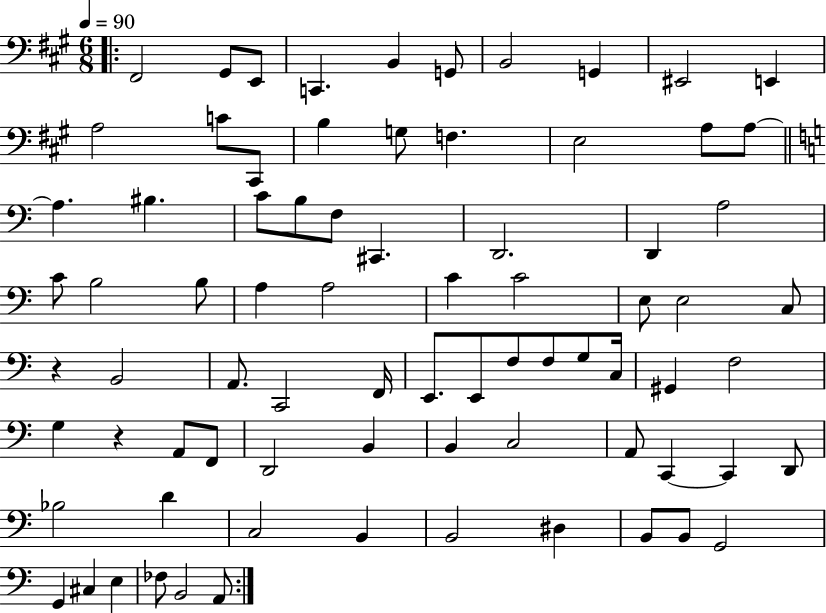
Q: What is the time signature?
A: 6/8